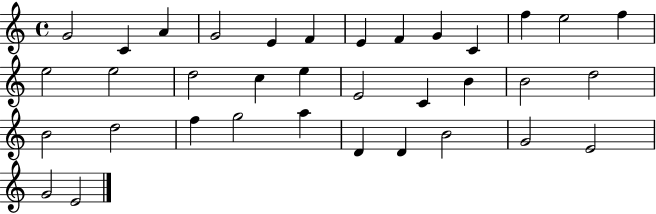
X:1
T:
M:C
L:1/8
K:C
G4 C2 A2 | G4 E2 F2 | E2 F2 G2 C2 | f2 e4 f2 |
e4 e4 | d4 c2 e2 | E4 C2 B2 | B4 d4 |
B4 d4 | f2 g4 a2 | D2 D2 B4 | G4 E4 |
G4 E4 |]